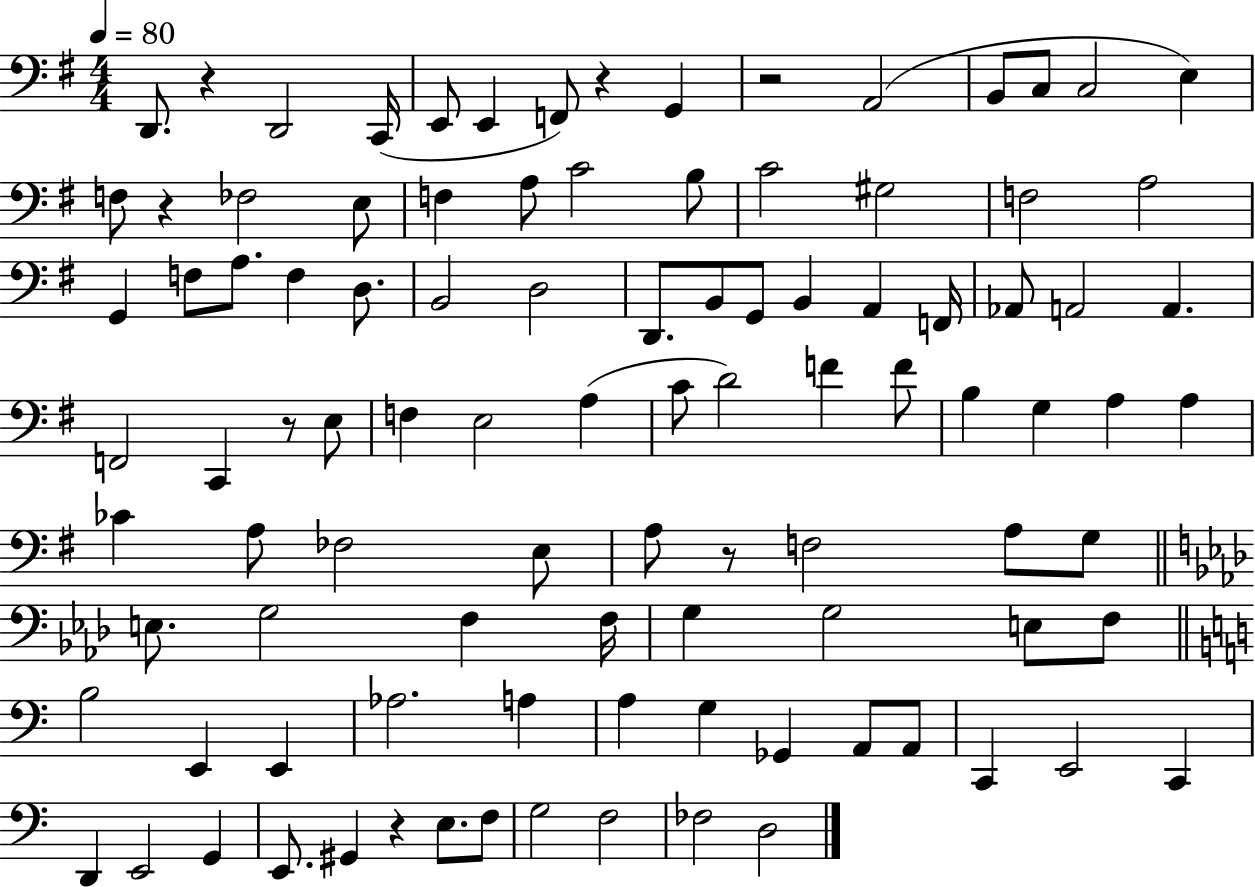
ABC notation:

X:1
T:
M:4/4
L:1/8
Q:1/4=80
K:G clef=bass
D,,3/2 z2 D,,4 (C,,/2 | E,, E,,2 =F,,) z2 G,,2 | z4 (A,,4 | B,, C, C,4 E,2) |
=F, z2 _F,4 E, | =F,2 A, C4 B, | C4 ^G,4 | =F,4 A,4 |
G,,2 =F, A,3/2 =F,2 D,3/2 | B,,4 D,4 | D,,3/2 B,, G,, B,,2 A,,2 =F,,/2 | _A,, =A,,4 =A,,3 |
=F,,4 C,,2 z E, | =F,2 E,4 (A,2 | C D4) =F2 =F | B,2 G,2 A,2 A,2 |
_C2 A, _F,4 E, | A, z =F,4 A, G, ||
K:Ab clef=bass
=E,3/2 G,4 F,2 F,/2 | G,2 G,4 =E, F, ||
K:C clef=bass
B,4 E,,2 E,,2 | _A,6 =A,2 | A,2 G,2 _G,,2 A,, A,, | C,,2 E,,4 C,,2 |
D,,2 E,,4 G,,2 | E,,3/2 ^G,,2 z2 E,3/2 F, | G,4 F,4 | _F,4 D,4 |]